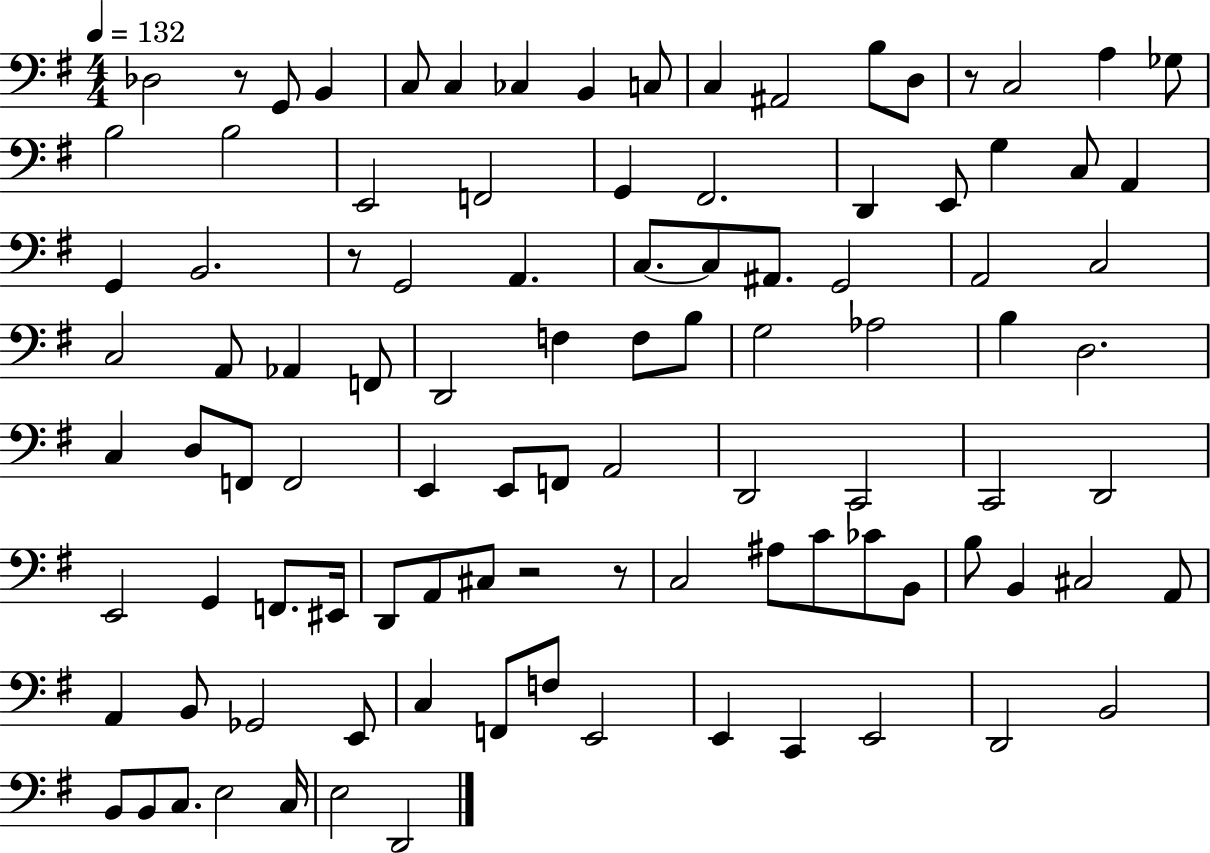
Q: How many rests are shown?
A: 5